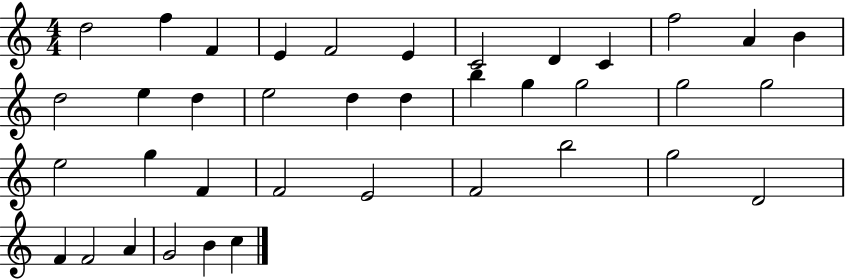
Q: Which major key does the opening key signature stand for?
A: C major